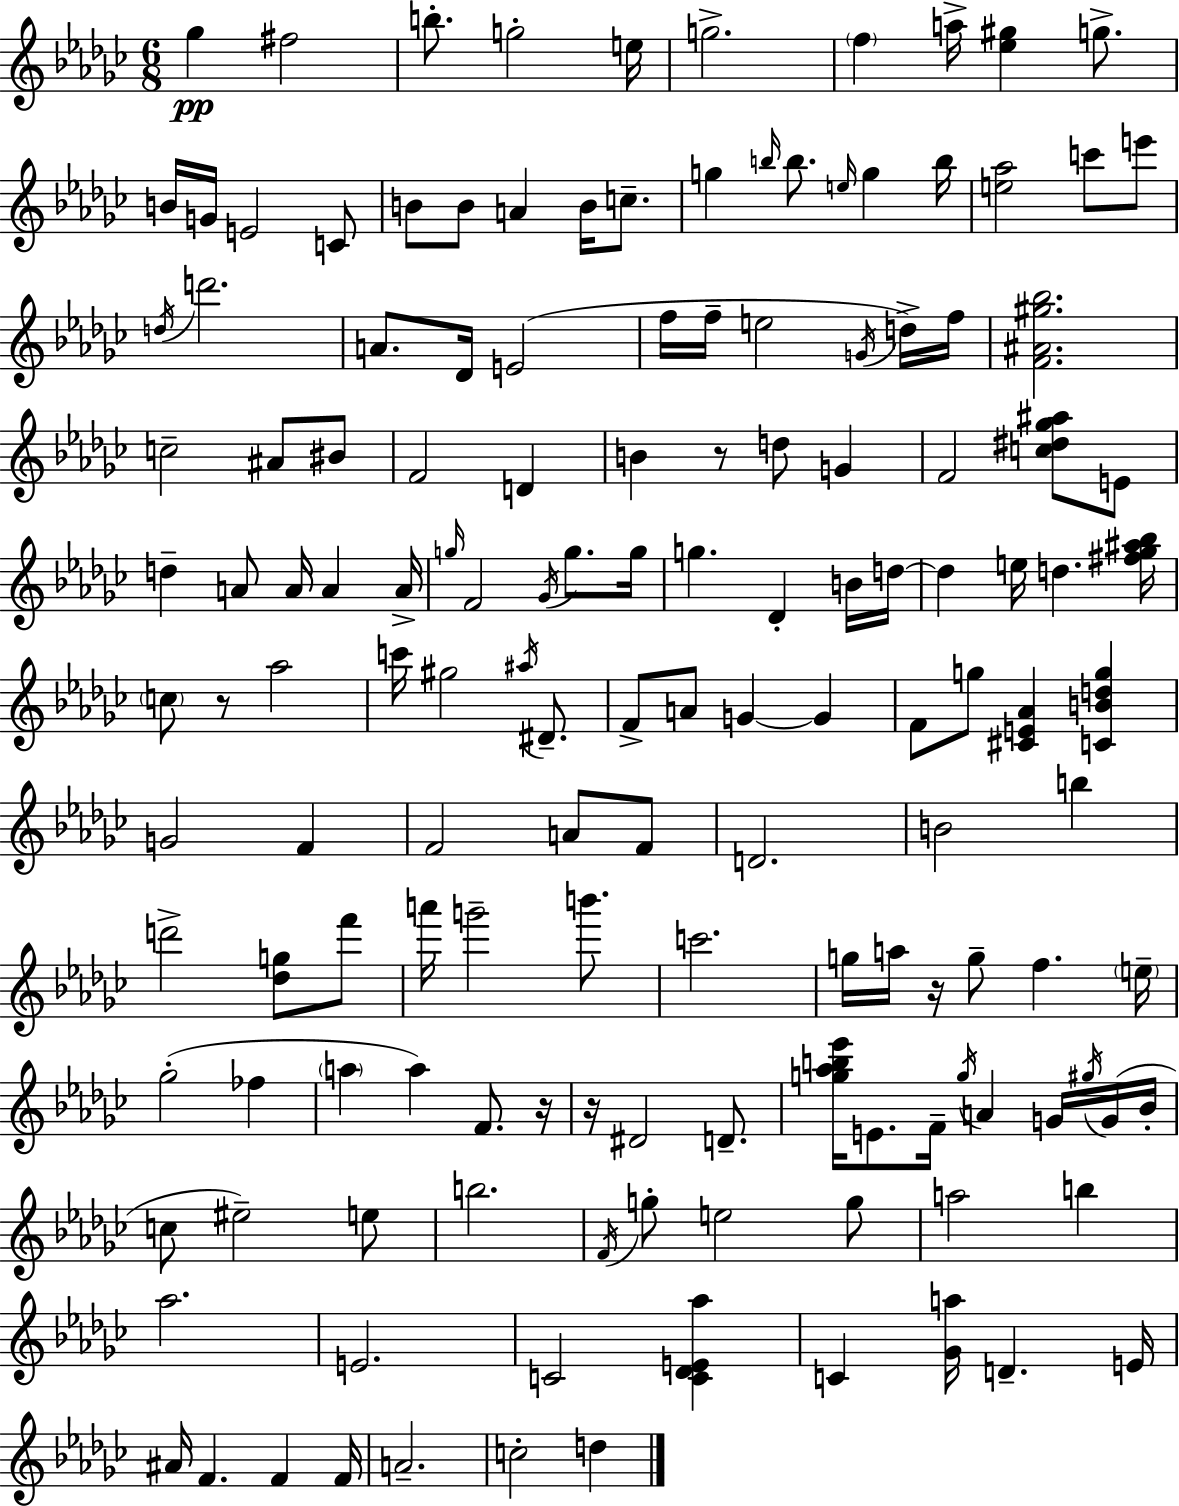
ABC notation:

X:1
T:
M:6/8
L:1/8
K:Ebm
!pp!g2 ^f4 | .=b3/2 .=g4 =e/2 | !accent!=g6 | f2 !accent!=a/2 [e^g]2 !accent!=g3/2 |
=B/2 =G/2 =E4 =C | =B =B =A2 =B/2 !tenuto!=c3/2 | =g2 {=b/2} =b3/2 {=e/2} =g2 =b/2 | [=ea]4 =c' =e' |
{/=d/2} =d'6 | =A3/2 D/2 (=E4 | f/2 !tenuto!f/2 =e4 {/=G/2} !accent!=d/2) f/2 | [F^A^gb]6 |
!tenuto!=c4 ^A ^B | F4 =D2 | =B2 z =d =G2 | F4 [=c^dg^a] =E |
!tenuto!=d2 =A =A/2 =A2 !accent!=A/2 | {=g/2} F4 {/_G/2} =g3/2 =g/2 | =g3 .D2 =B/2 =d/2- | =d2 =e/2 =d3 [^fg^ab]/2 |
=c z a4 | =c'/2 ^g4 {/^a/2} !tenuto!^D3/2 | !accent!F =A =G2- =G2 | F =g [^C=EA]2 [=C=B=d=g]2 |
=G4 F2 | F4 =A F | =D6 | =B4 =b2 |
!accent!=d'4 [_d=g] f' | =a'/2 !tenuto!=g'4 =b'3/2 | =c'6 | =g/2 =a/2 z/2 !tenuto!=g f3 !tenuto!=e/2 |
(.g4 _f2 | =a2 =a2) F3/2 z/2 | z/2 ^D4 !tenuto!=D3/2 | [=ga=be']/2 =E3/2 !tenuto!F/2 {/=g/2} =A2 =G/2 {/^g/2} (=G/2 ._B/2 |
=c !tenuto!^e4) =e | =b6 | {/F/2} .=g =e4 =g | =a4 =b2 |
a6 | =E6 | =C4 [=CD=Ea]2 | =C2 [G=a]/2 !tenuto!=D3 =E/2 |
^A/2 F3 F2 F/2 | !tenuto!=A6 | .=c4 =d2 |]